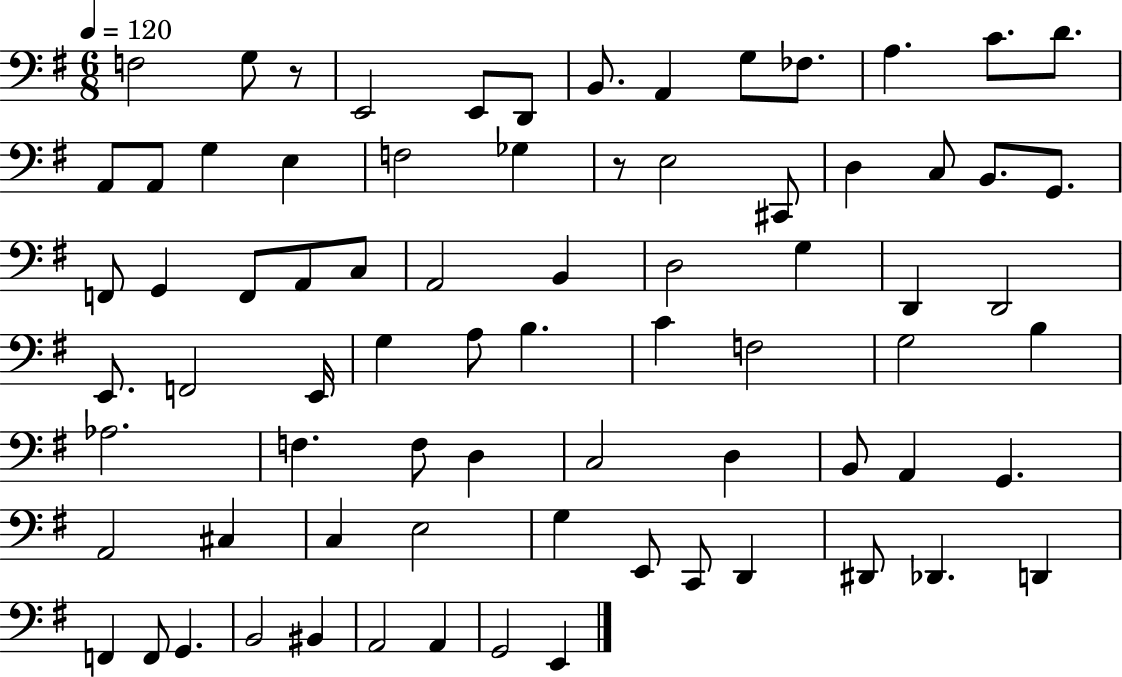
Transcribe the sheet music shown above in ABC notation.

X:1
T:
M:6/8
L:1/8
Q:1/4=120
K:G clef=bass
=F,4 G, z | E,,4 E,, D,, | B,,3/2 A,,2 G, _F,3/2 | A,3 C3/2 D3/2 |
A,, A,, G,2 E,2 | =F,4 _G,2 | z E,4 ^C,, | D,2 C, B,,3/2 G,,3/2 |
=F,, G,,2 =F,, A,, C, | A,,4 B,,2 | D,4 G,2 | D,,2 D,,4 |
E,,3/2 =F,,4 E,,/2 | G,2 A, B,3 | C2 =F,4 | G,4 B,2 |
_A,6 | =F,3 =F, D,2 | C,4 D,2 | B,, A,,2 G,,3 |
A,,4 ^C,2 | C,2 E,4 | G,2 E,, C,, D,,2 | ^D,, _D,,3 =D,,2 |
=F,,2 =F,, G,,3 | B,,4 ^B,,2 | A,,4 A,,2 | G,,4 E,,2 |]